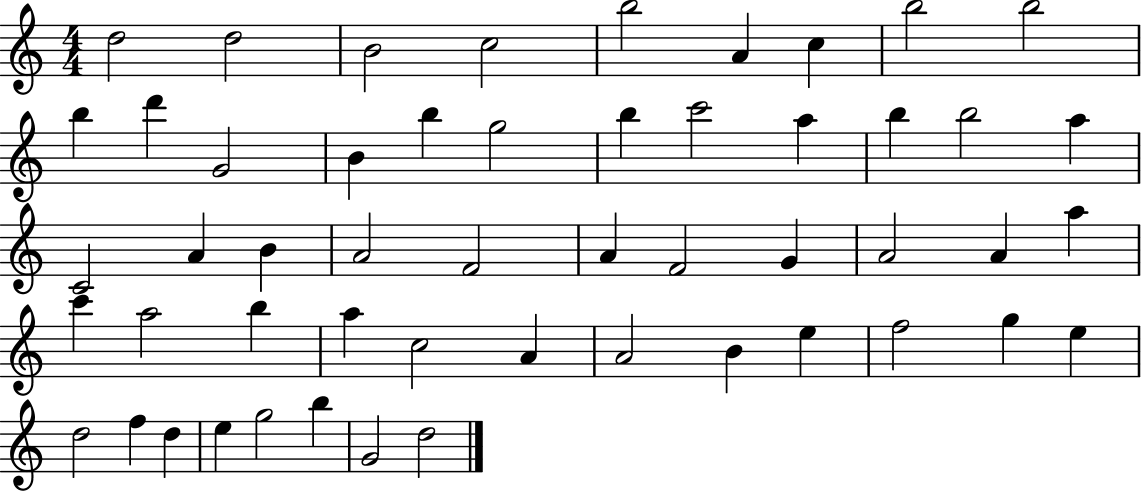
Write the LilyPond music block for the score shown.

{
  \clef treble
  \numericTimeSignature
  \time 4/4
  \key c \major
  d''2 d''2 | b'2 c''2 | b''2 a'4 c''4 | b''2 b''2 | \break b''4 d'''4 g'2 | b'4 b''4 g''2 | b''4 c'''2 a''4 | b''4 b''2 a''4 | \break c'2 a'4 b'4 | a'2 f'2 | a'4 f'2 g'4 | a'2 a'4 a''4 | \break c'''4 a''2 b''4 | a''4 c''2 a'4 | a'2 b'4 e''4 | f''2 g''4 e''4 | \break d''2 f''4 d''4 | e''4 g''2 b''4 | g'2 d''2 | \bar "|."
}